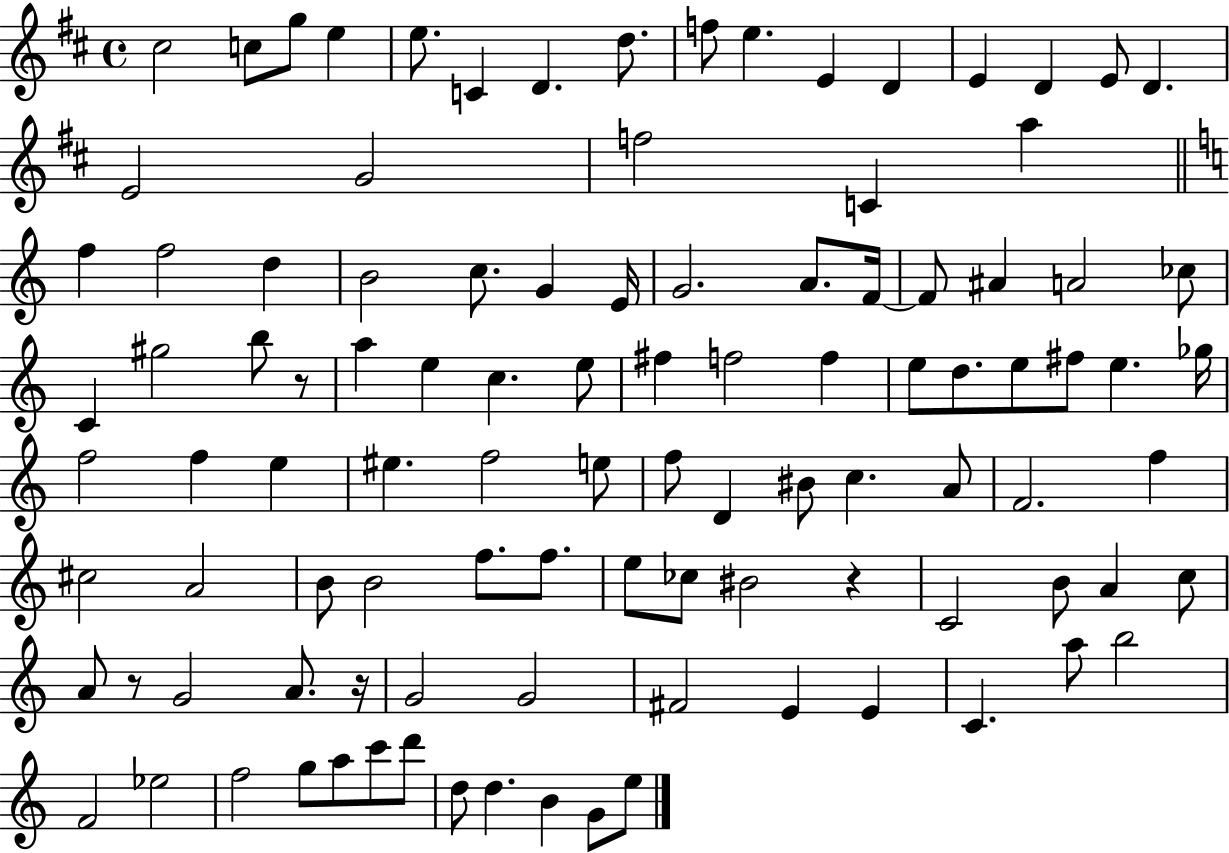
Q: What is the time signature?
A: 4/4